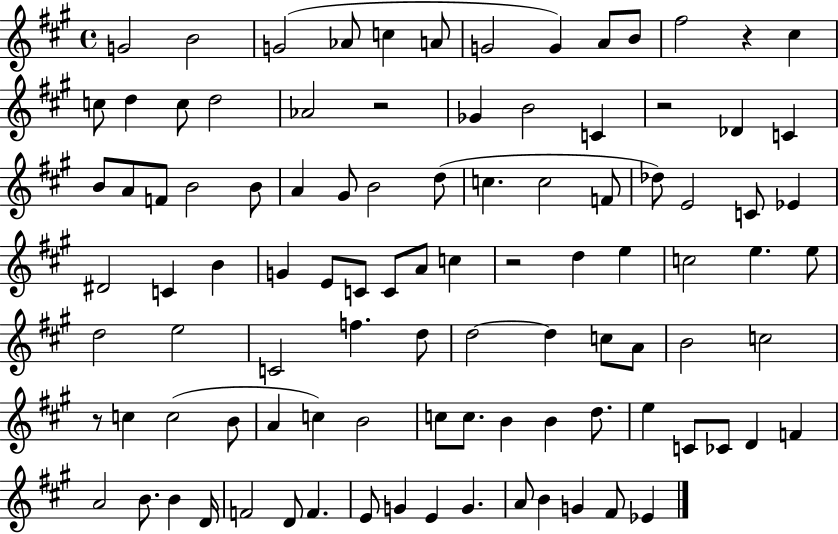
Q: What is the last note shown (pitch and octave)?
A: Eb4